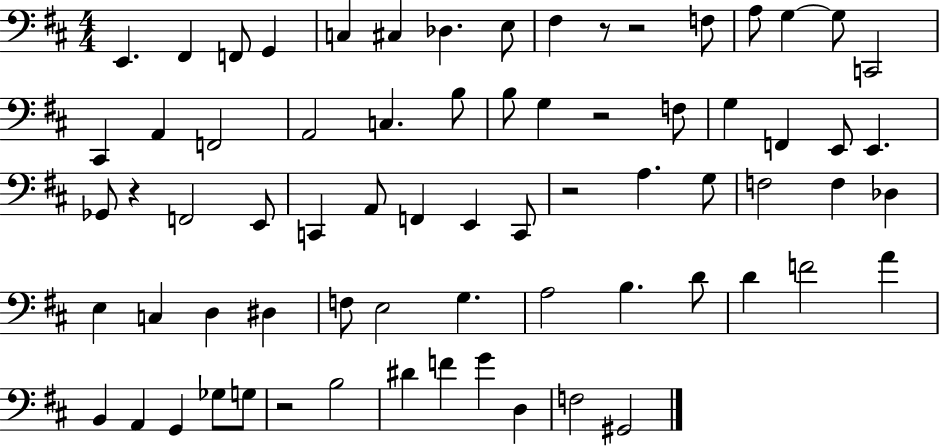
E2/q. F#2/q F2/e G2/q C3/q C#3/q Db3/q. E3/e F#3/q R/e R/h F3/e A3/e G3/q G3/e C2/h C#2/q A2/q F2/h A2/h C3/q. B3/e B3/e G3/q R/h F3/e G3/q F2/q E2/e E2/q. Gb2/e R/q F2/h E2/e C2/q A2/e F2/q E2/q C2/e R/h A3/q. G3/e F3/h F3/q Db3/q E3/q C3/q D3/q D#3/q F3/e E3/h G3/q. A3/h B3/q. D4/e D4/q F4/h A4/q B2/q A2/q G2/q Gb3/e G3/e R/h B3/h D#4/q F4/q G4/q D3/q F3/h G#2/h